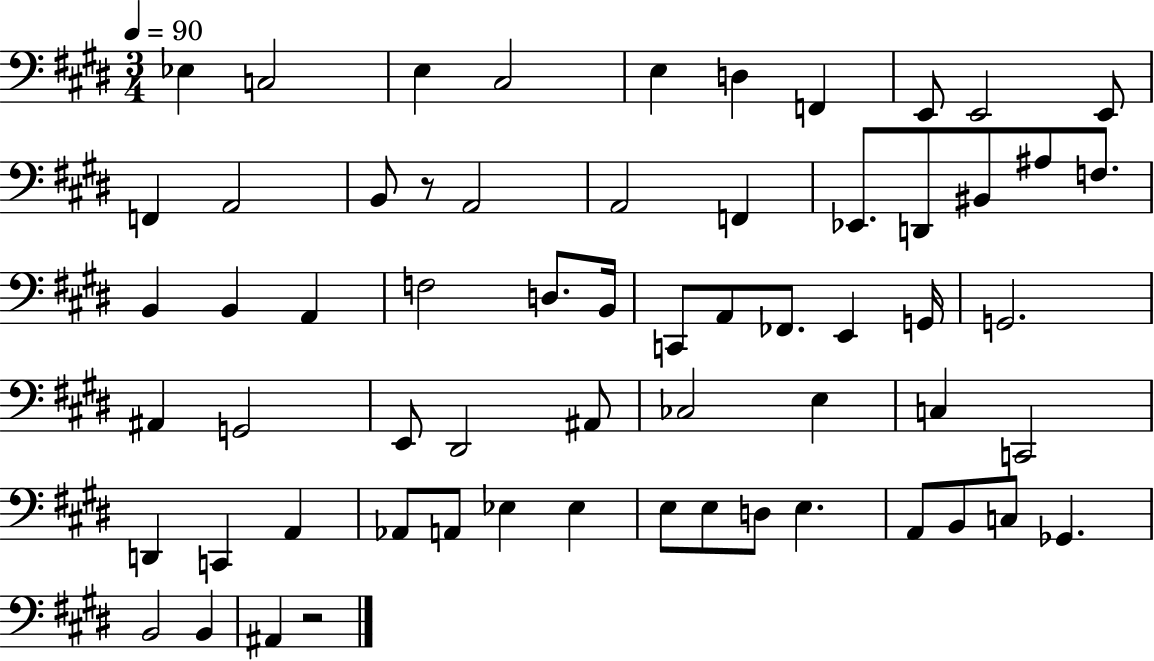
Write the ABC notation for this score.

X:1
T:
M:3/4
L:1/8
Q:1/4=90
K:E clef=bass
_E,2 =C,4 | E,2 C,4 | E,2 =D,2 =F,,2 | E,, E,,4 E,, |
=F,,2 A,,4 | B,, z A,,4 | A,,4 =F,,2 | _E,,3/2 =D,, ^B,, ^A, =F,3/2 |
B,,2 B,,2 A,,2 | =F,4 =D,3/2 B,,/2 | =C,, A,, _F,,3/2 E,,2 =G,,/2 | =G,,6 |
^A,,2 =G,,4 | E,, D,,4 ^A,, | _C,4 E,2 | =C,2 =C,,4 |
=D,,2 =C,,2 A,,2 | _A,, =A,, _E,2 _E,2 | E, E, =D, E,3 | A,, B,, =C, _G,,3 |
B,,4 B,,2 | ^A,,2 z4 |]